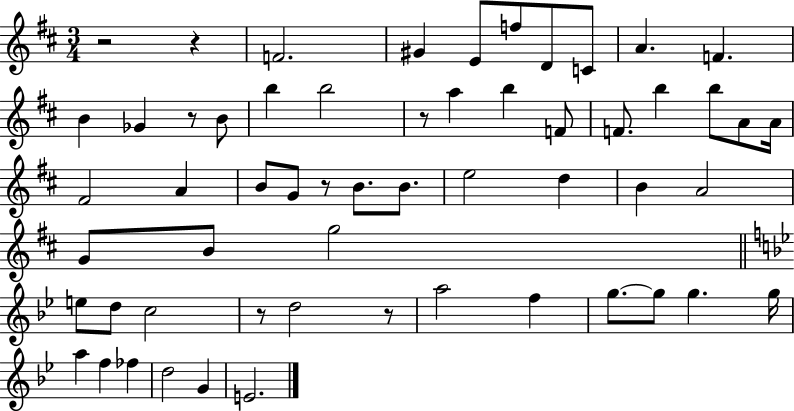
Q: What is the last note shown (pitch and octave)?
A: E4